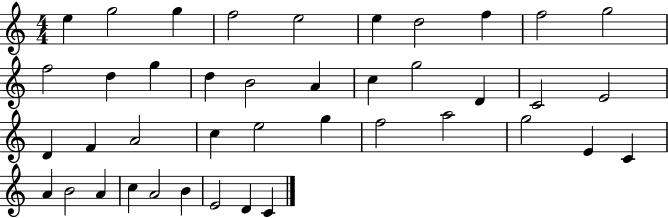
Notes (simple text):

E5/q G5/h G5/q F5/h E5/h E5/q D5/h F5/q F5/h G5/h F5/h D5/q G5/q D5/q B4/h A4/q C5/q G5/h D4/q C4/h E4/h D4/q F4/q A4/h C5/q E5/h G5/q F5/h A5/h G5/h E4/q C4/q A4/q B4/h A4/q C5/q A4/h B4/q E4/h D4/q C4/q